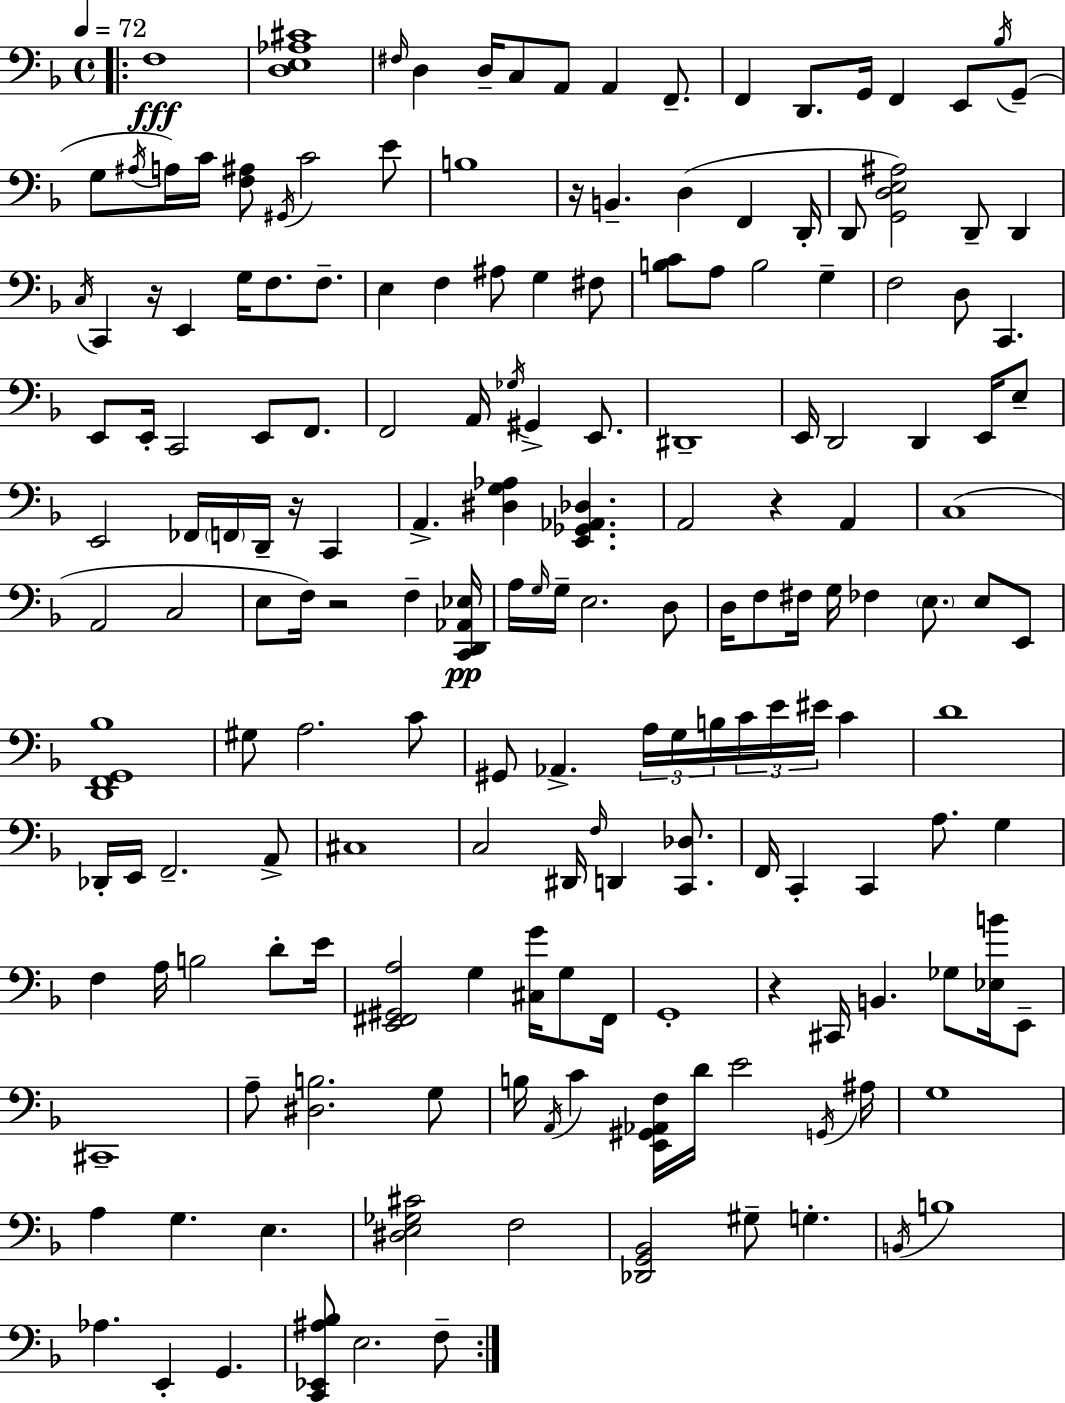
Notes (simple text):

F3/w [D3,E3,Ab3,C#4]/w {F#3/s} D3/q D3/s C3/e A2/e A2/q F2/e. F2/q D2/e. G2/s F2/q E2/e {Bb3/s} G2/e G3/e {A#3/s} A3/s C4/s [F3,A#3]/e {G#2/s} C4/h E4/e B3/w R/s B2/q. D3/q F2/q D2/s D2/e [G2,D3,E3,A#3]/h D2/e D2/q {C3/s} C2/q R/s E2/q G3/s F3/e. F3/e. E3/q F3/q A#3/e G3/q F#3/e [B3,C4]/e A3/e B3/h G3/q F3/h D3/e C2/q. E2/e E2/s C2/h E2/e F2/e. F2/h A2/s {Gb3/s} G#2/q E2/e. D#2/w E2/s D2/h D2/q E2/s E3/e E2/h Fb2/s F2/s D2/s R/s C2/q A2/q. [D#3,G3,Ab3]/q [E2,Gb2,Ab2,Db3]/q. A2/h R/q A2/q C3/w A2/h C3/h E3/e F3/s R/h F3/q [C2,D2,Ab2,Eb3]/s A3/s {G3/s} G3/s E3/h. D3/e D3/s F3/e F#3/s G3/s Fb3/q E3/e. E3/e E2/e [D2,F2,G2,Bb3]/w G#3/e A3/h. C4/e G#2/e Ab2/q. 3(A3/s G3/s B3/s) 3(C4/s E4/s E#4/s) C4/q D4/w Db2/s E2/s F2/h. A2/e C#3/w C3/h D#2/s {F3/s} D2/q [C2,Db3]/e. F2/s C2/q C2/q A3/e. G3/q F3/q A3/s B3/h D4/e E4/s [E2,F#2,G#2,A3]/h G3/q [C#3,G4]/s G3/e F#2/s G2/w R/q C#2/s B2/q. Gb3/e [Eb3,B4]/s E2/e C#2/w A3/e [D#3,B3]/h. G3/e B3/s {A2/s} C4/q [E2,G#2,Ab2,F3]/s D4/s E4/h {G2/s} A#3/s G3/w A3/q G3/q. E3/q. [D#3,E3,Gb3,C#4]/h F3/h [Db2,G2,Bb2]/h G#3/e G3/q. {B2/s} B3/w Ab3/q. E2/q G2/q. [C2,Eb2,A#3,Bb3]/e E3/h. F3/e